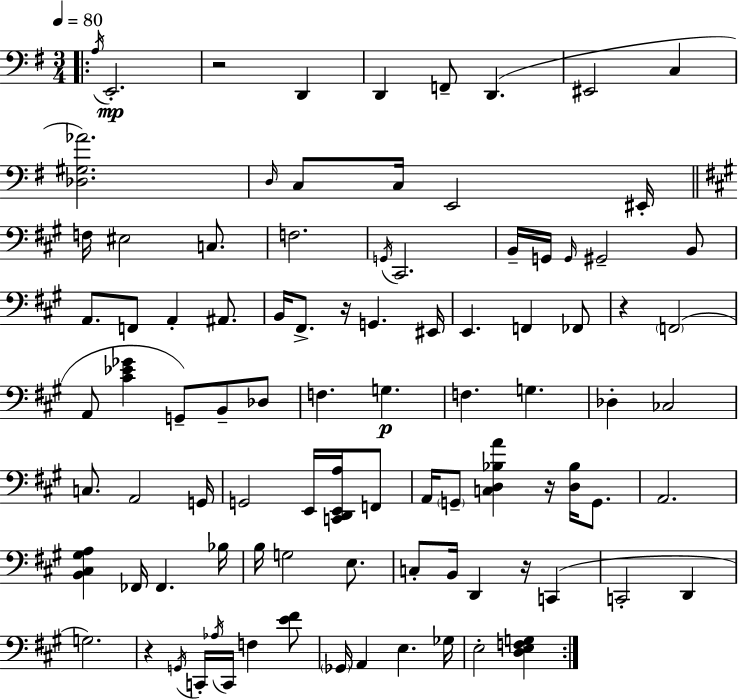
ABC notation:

X:1
T:
M:3/4
L:1/8
Q:1/4=80
K:G clef=bass
|: {/A,/2} !mp!.E,,6 | z4 D,,2 | D,,2 !tenuto!=F,, (D,,3 | ^E,,4 C,2 |
[_D,^G,_A]6) | {D,/2} C, C,/2 E,,4 .^E,,/2 ||
K:A clef=bass
=F,/2 ^E,4 =C,3/2 | =F,6 | {/=G,,/2} C,,6 | !tenuto!B,,/2 =G,,/2 {=G,,/2} !tenuto!^G,,4 B,, |
A,,3/2 =F,, .A,,2 ^A,,3/2 | B,,/2 !accent!F,,3/2 z/2 =G,,3 ^E,,/2 | E,,3 =F,,2 _F,, | z2 (=F,,4 |
A,, [C_E_G]2 !tenuto!=G,,) !tenuto!B,, _D, | =F,3 !p!=G,3 | =F,3 =G,3 | ._D,2 _C,4 |
=C,3/2 A,,4 =G,,/2 | =G,,4 E,,/2 [=C,,D,,E,,A,]/2 =F,, | A,,/2 !tenuto!=G,, [=C,D,_B,A]2 z/2 [D,_B,]/2 =G,,3/2 | A,,6 |
[B,,C,G,A,]2 _F,,/2 _F,,3 _B,/2 | B,/2 =G,4 E,3/2 | .=C, B,,/2 D,,2 z/2 (=C,,2 | .=C,,4 D,,2 |
=G,6) | z2 {/=G,,/2} .=C,,/2 {/_A,/2} =C,,/2 =F,2 [E^F] | _G,,/2 A,,2 E,3 _G,/2 | .E,4 [D,E,=F,=G,]2 :|